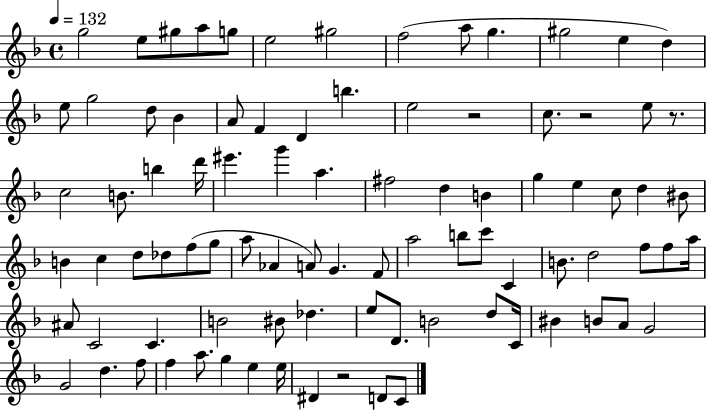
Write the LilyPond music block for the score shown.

{
  \clef treble
  \time 4/4
  \defaultTimeSignature
  \key f \major
  \tempo 4 = 132
  g''2 e''8 gis''8 a''8 g''8 | e''2 gis''2 | f''2( a''8 g''4. | gis''2 e''4 d''4) | \break e''8 g''2 d''8 bes'4 | a'8 f'4 d'4 b''4. | e''2 r2 | c''8. r2 e''8 r8. | \break c''2 b'8. b''4 d'''16 | eis'''4. g'''4 a''4. | fis''2 d''4 b'4 | g''4 e''4 c''8 d''4 bis'8 | \break b'4 c''4 d''8 des''8 f''8( g''8 | a''8 aes'4 a'8) g'4. f'8 | a''2 b''8 c'''8 c'4 | b'8. d''2 f''8 f''8 a''16 | \break ais'8 c'2 c'4. | b'2 bis'8 des''4. | e''8 d'8. b'2 d''8 c'16 | bis'4 b'8 a'8 g'2 | \break g'2 d''4. f''8 | f''4 a''8. g''4 e''4 e''16 | dis'4 r2 d'8 c'8 | \bar "|."
}